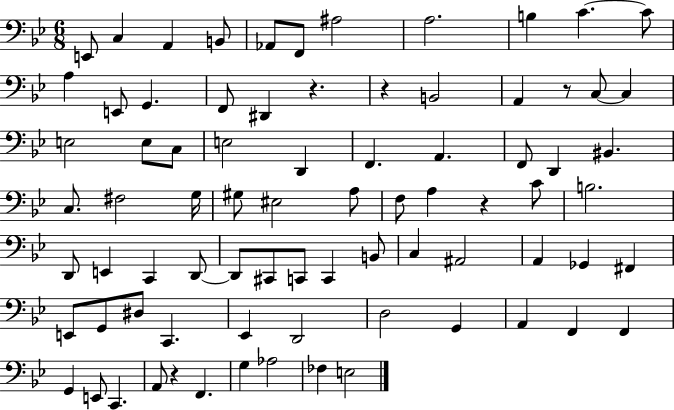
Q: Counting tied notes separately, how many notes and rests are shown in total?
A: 79